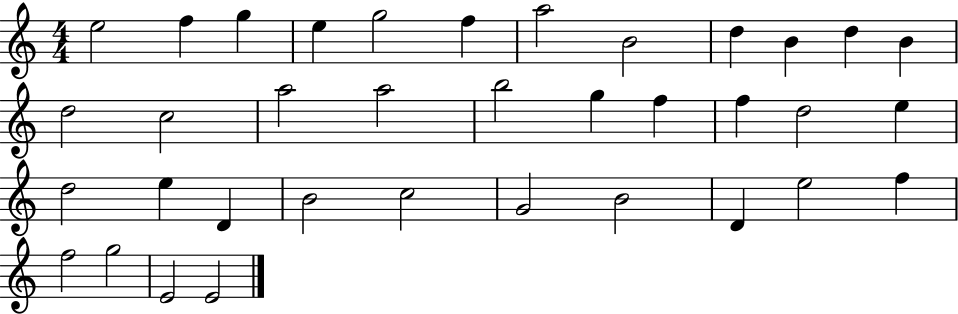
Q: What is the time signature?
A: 4/4